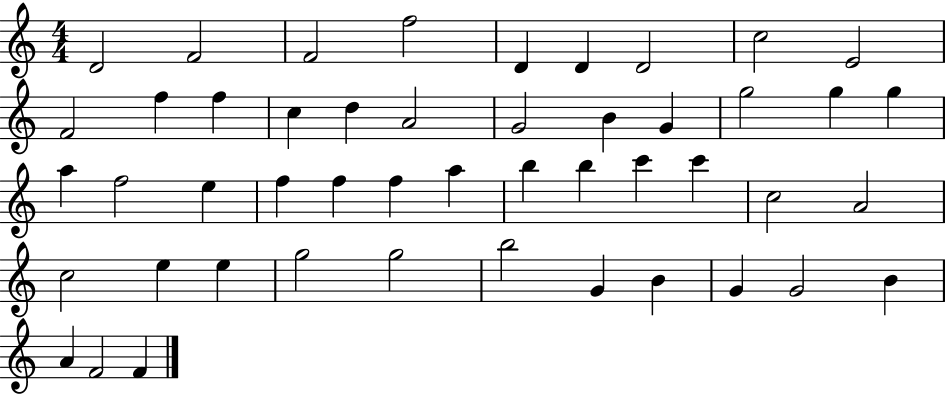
X:1
T:
M:4/4
L:1/8
K:C
D4 F4 | F4 f4 | D2 D2 D4 | c4 E4 |
F4 f2 f2 | c2 d2 A4 | G4 B2 G2 | g4 g2 g2 |
a2 f4 e2 | f2 f2 f2 a2 | b2 b2 c'2 c'2 | c4 A4 |
c4 e2 e2 | g4 g4 | b4 G2 B2 | G2 G4 B2 |
A2 F4 F2 |]